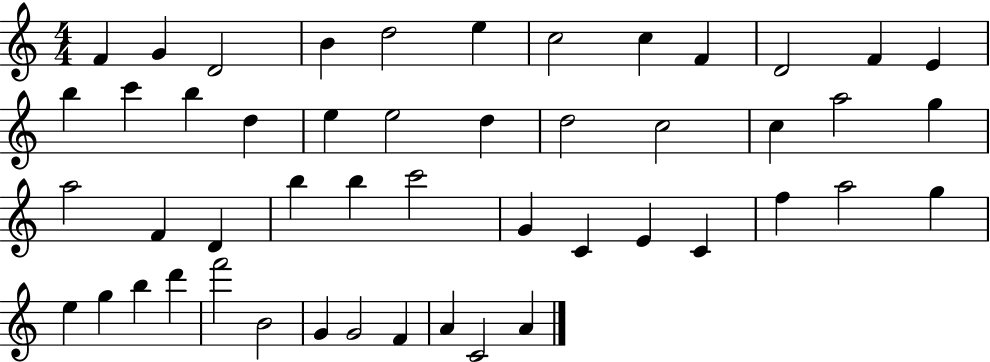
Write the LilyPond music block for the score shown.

{
  \clef treble
  \numericTimeSignature
  \time 4/4
  \key c \major
  f'4 g'4 d'2 | b'4 d''2 e''4 | c''2 c''4 f'4 | d'2 f'4 e'4 | \break b''4 c'''4 b''4 d''4 | e''4 e''2 d''4 | d''2 c''2 | c''4 a''2 g''4 | \break a''2 f'4 d'4 | b''4 b''4 c'''2 | g'4 c'4 e'4 c'4 | f''4 a''2 g''4 | \break e''4 g''4 b''4 d'''4 | f'''2 b'2 | g'4 g'2 f'4 | a'4 c'2 a'4 | \break \bar "|."
}